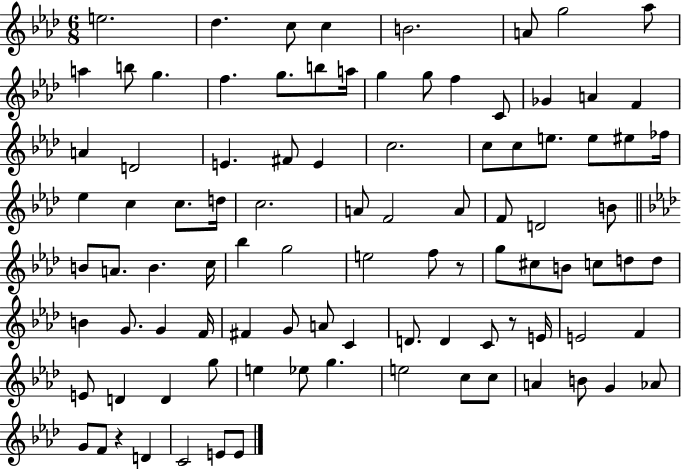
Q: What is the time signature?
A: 6/8